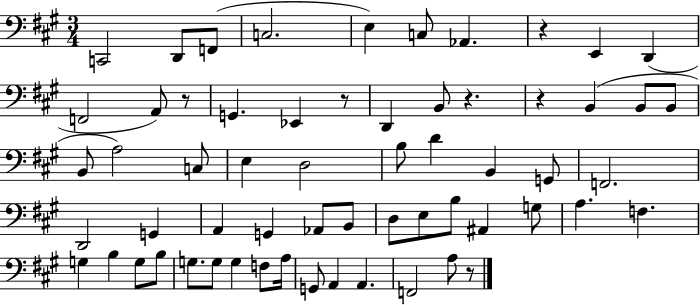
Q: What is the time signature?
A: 3/4